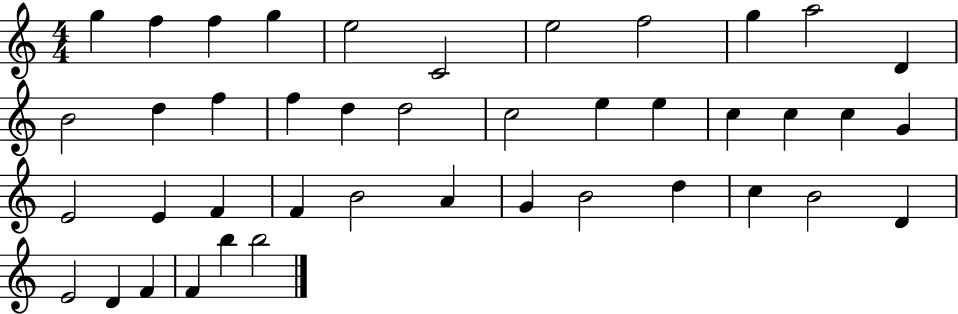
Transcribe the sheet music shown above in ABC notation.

X:1
T:
M:4/4
L:1/8
K:C
g2 f2 f2 g2 | e4 C4 | e4 f4 | g2 a4 D2 |
B4 d2 f2 | f2 d2 d4 | c4 e2 e2 | c2 c2 c2 G2 |
E4 E2 F2 | F2 B4 A2 | G2 B4 d2 | c2 B4 D2 |
E4 D2 F2 | F2 b2 b4 |]